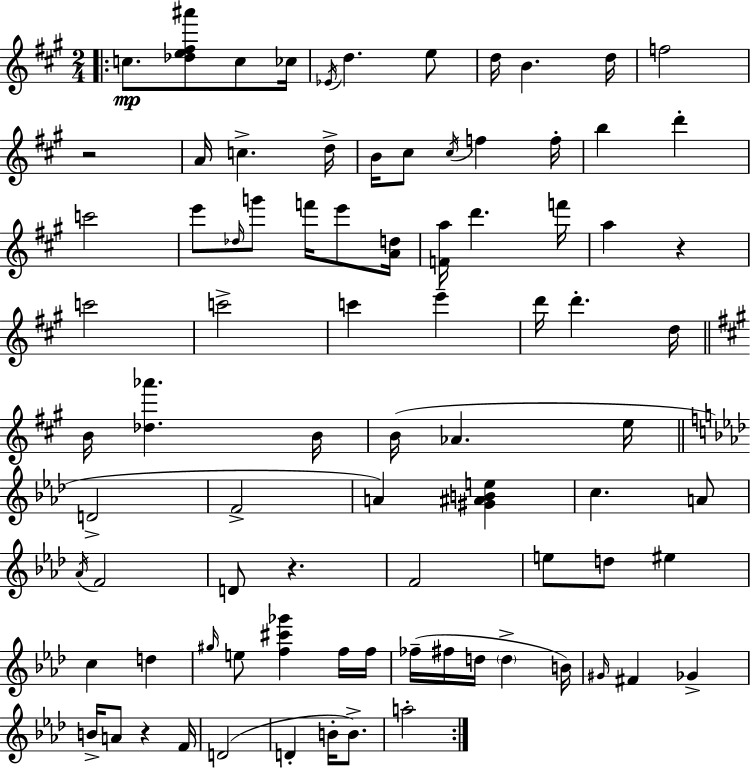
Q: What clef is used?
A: treble